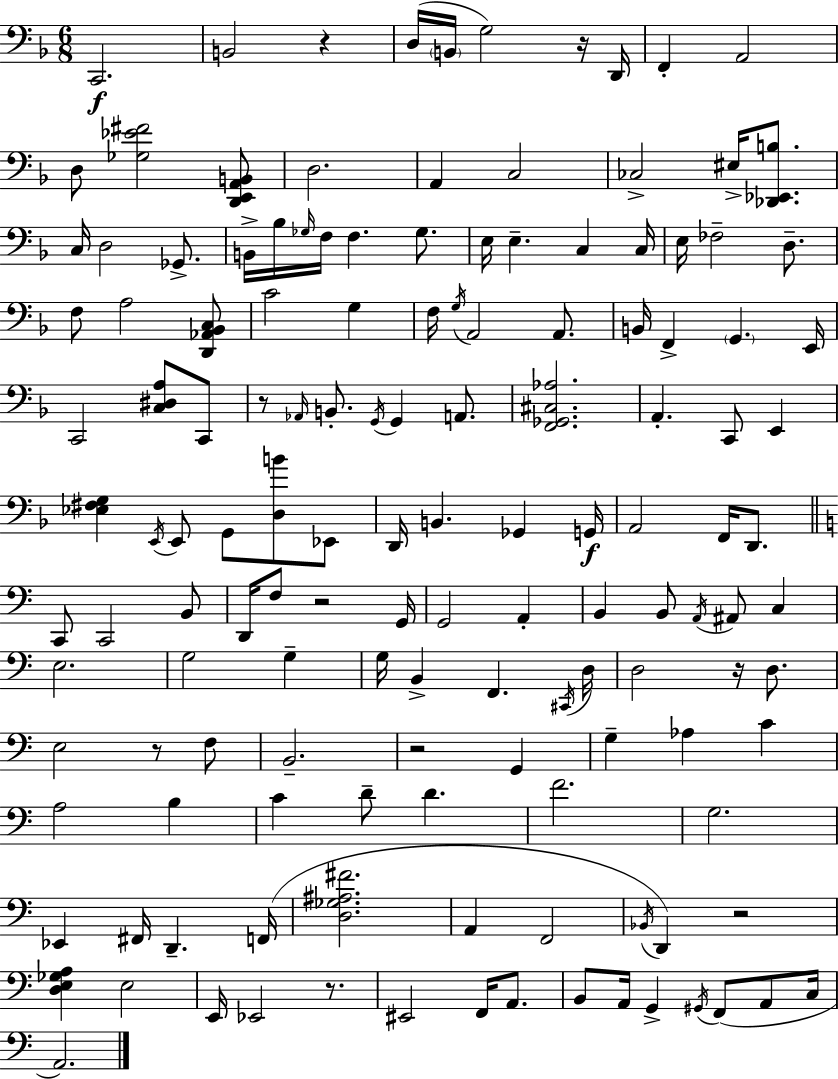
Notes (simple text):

C2/h. B2/h R/q D3/s B2/s G3/h R/s D2/s F2/q A2/h D3/e [Gb3,Eb4,F#4]/h [D2,E2,A2,B2]/e D3/h. A2/q C3/h Cb3/h E#3/s [Db2,Eb2,B3]/e. C3/s D3/h Gb2/e. B2/s Bb3/s {Gb3/s} F3/s F3/q. Gb3/e. E3/s E3/q. C3/q C3/s E3/s Fb3/h D3/e. F3/e A3/h [D2,Ab2,Bb2,C3]/e C4/h G3/q F3/s {G3/s} A2/h A2/e. B2/s F2/q G2/q. E2/s C2/h [C3,D#3,A3]/e C2/e R/e {Ab2/s} B2/e. {G2/s} G2/q A2/e. [F2,Gb2,C#3,Ab3]/h. A2/q. C2/e E2/q [Eb3,F#3,G3]/q {E2/s} E2/e G2/e [D3,B4]/e Eb2/e D2/s B2/q. Gb2/q G2/s A2/h F2/s D2/e. C2/e C2/h B2/e D2/s F3/e R/h G2/s G2/h A2/q B2/q B2/e {A2/s} A#2/e C3/q E3/h. G3/h G3/q G3/s B2/q F2/q. {C#2/s} D3/s D3/h R/s D3/e. E3/h R/e F3/e B2/h. R/h G2/q G3/q Ab3/q C4/q A3/h B3/q C4/q D4/e D4/q. F4/h. G3/h. Eb2/q F#2/s D2/q. F2/s [D3,Gb3,A#3,F#4]/h. A2/q F2/h {Bb2/s} D2/q R/h [D3,E3,Gb3,A3]/q E3/h E2/s Eb2/h R/e. E#2/h F2/s A2/e. B2/e A2/s G2/q {G#2/s} F2/e A2/e C3/s A2/h.